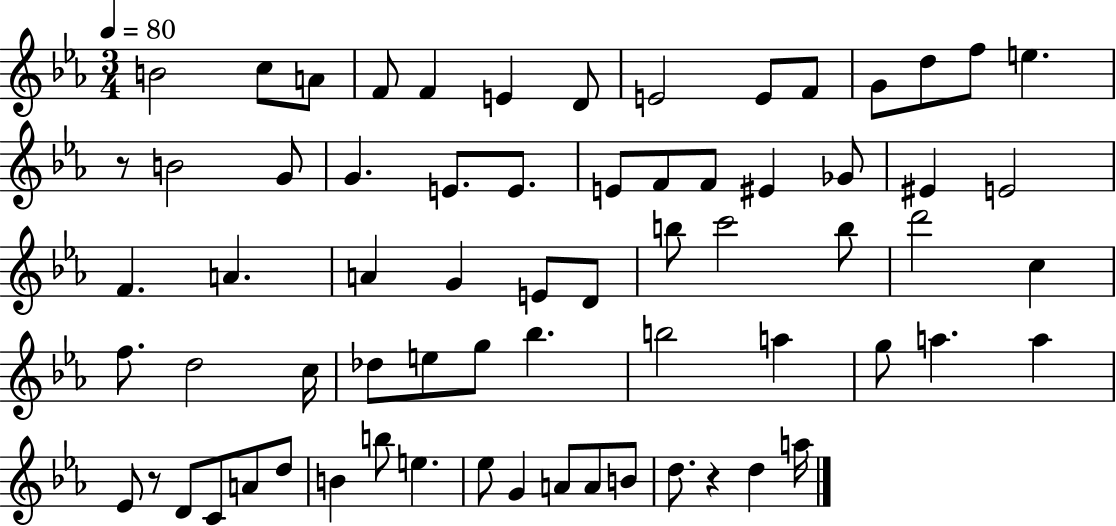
B4/h C5/e A4/e F4/e F4/q E4/q D4/e E4/h E4/e F4/e G4/e D5/e F5/e E5/q. R/e B4/h G4/e G4/q. E4/e. E4/e. E4/e F4/e F4/e E#4/q Gb4/e E#4/q E4/h F4/q. A4/q. A4/q G4/q E4/e D4/e B5/e C6/h B5/e D6/h C5/q F5/e. D5/h C5/s Db5/e E5/e G5/e Bb5/q. B5/h A5/q G5/e A5/q. A5/q Eb4/e R/e D4/e C4/e A4/e D5/e B4/q B5/e E5/q. Eb5/e G4/q A4/e A4/e B4/e D5/e. R/q D5/q A5/s